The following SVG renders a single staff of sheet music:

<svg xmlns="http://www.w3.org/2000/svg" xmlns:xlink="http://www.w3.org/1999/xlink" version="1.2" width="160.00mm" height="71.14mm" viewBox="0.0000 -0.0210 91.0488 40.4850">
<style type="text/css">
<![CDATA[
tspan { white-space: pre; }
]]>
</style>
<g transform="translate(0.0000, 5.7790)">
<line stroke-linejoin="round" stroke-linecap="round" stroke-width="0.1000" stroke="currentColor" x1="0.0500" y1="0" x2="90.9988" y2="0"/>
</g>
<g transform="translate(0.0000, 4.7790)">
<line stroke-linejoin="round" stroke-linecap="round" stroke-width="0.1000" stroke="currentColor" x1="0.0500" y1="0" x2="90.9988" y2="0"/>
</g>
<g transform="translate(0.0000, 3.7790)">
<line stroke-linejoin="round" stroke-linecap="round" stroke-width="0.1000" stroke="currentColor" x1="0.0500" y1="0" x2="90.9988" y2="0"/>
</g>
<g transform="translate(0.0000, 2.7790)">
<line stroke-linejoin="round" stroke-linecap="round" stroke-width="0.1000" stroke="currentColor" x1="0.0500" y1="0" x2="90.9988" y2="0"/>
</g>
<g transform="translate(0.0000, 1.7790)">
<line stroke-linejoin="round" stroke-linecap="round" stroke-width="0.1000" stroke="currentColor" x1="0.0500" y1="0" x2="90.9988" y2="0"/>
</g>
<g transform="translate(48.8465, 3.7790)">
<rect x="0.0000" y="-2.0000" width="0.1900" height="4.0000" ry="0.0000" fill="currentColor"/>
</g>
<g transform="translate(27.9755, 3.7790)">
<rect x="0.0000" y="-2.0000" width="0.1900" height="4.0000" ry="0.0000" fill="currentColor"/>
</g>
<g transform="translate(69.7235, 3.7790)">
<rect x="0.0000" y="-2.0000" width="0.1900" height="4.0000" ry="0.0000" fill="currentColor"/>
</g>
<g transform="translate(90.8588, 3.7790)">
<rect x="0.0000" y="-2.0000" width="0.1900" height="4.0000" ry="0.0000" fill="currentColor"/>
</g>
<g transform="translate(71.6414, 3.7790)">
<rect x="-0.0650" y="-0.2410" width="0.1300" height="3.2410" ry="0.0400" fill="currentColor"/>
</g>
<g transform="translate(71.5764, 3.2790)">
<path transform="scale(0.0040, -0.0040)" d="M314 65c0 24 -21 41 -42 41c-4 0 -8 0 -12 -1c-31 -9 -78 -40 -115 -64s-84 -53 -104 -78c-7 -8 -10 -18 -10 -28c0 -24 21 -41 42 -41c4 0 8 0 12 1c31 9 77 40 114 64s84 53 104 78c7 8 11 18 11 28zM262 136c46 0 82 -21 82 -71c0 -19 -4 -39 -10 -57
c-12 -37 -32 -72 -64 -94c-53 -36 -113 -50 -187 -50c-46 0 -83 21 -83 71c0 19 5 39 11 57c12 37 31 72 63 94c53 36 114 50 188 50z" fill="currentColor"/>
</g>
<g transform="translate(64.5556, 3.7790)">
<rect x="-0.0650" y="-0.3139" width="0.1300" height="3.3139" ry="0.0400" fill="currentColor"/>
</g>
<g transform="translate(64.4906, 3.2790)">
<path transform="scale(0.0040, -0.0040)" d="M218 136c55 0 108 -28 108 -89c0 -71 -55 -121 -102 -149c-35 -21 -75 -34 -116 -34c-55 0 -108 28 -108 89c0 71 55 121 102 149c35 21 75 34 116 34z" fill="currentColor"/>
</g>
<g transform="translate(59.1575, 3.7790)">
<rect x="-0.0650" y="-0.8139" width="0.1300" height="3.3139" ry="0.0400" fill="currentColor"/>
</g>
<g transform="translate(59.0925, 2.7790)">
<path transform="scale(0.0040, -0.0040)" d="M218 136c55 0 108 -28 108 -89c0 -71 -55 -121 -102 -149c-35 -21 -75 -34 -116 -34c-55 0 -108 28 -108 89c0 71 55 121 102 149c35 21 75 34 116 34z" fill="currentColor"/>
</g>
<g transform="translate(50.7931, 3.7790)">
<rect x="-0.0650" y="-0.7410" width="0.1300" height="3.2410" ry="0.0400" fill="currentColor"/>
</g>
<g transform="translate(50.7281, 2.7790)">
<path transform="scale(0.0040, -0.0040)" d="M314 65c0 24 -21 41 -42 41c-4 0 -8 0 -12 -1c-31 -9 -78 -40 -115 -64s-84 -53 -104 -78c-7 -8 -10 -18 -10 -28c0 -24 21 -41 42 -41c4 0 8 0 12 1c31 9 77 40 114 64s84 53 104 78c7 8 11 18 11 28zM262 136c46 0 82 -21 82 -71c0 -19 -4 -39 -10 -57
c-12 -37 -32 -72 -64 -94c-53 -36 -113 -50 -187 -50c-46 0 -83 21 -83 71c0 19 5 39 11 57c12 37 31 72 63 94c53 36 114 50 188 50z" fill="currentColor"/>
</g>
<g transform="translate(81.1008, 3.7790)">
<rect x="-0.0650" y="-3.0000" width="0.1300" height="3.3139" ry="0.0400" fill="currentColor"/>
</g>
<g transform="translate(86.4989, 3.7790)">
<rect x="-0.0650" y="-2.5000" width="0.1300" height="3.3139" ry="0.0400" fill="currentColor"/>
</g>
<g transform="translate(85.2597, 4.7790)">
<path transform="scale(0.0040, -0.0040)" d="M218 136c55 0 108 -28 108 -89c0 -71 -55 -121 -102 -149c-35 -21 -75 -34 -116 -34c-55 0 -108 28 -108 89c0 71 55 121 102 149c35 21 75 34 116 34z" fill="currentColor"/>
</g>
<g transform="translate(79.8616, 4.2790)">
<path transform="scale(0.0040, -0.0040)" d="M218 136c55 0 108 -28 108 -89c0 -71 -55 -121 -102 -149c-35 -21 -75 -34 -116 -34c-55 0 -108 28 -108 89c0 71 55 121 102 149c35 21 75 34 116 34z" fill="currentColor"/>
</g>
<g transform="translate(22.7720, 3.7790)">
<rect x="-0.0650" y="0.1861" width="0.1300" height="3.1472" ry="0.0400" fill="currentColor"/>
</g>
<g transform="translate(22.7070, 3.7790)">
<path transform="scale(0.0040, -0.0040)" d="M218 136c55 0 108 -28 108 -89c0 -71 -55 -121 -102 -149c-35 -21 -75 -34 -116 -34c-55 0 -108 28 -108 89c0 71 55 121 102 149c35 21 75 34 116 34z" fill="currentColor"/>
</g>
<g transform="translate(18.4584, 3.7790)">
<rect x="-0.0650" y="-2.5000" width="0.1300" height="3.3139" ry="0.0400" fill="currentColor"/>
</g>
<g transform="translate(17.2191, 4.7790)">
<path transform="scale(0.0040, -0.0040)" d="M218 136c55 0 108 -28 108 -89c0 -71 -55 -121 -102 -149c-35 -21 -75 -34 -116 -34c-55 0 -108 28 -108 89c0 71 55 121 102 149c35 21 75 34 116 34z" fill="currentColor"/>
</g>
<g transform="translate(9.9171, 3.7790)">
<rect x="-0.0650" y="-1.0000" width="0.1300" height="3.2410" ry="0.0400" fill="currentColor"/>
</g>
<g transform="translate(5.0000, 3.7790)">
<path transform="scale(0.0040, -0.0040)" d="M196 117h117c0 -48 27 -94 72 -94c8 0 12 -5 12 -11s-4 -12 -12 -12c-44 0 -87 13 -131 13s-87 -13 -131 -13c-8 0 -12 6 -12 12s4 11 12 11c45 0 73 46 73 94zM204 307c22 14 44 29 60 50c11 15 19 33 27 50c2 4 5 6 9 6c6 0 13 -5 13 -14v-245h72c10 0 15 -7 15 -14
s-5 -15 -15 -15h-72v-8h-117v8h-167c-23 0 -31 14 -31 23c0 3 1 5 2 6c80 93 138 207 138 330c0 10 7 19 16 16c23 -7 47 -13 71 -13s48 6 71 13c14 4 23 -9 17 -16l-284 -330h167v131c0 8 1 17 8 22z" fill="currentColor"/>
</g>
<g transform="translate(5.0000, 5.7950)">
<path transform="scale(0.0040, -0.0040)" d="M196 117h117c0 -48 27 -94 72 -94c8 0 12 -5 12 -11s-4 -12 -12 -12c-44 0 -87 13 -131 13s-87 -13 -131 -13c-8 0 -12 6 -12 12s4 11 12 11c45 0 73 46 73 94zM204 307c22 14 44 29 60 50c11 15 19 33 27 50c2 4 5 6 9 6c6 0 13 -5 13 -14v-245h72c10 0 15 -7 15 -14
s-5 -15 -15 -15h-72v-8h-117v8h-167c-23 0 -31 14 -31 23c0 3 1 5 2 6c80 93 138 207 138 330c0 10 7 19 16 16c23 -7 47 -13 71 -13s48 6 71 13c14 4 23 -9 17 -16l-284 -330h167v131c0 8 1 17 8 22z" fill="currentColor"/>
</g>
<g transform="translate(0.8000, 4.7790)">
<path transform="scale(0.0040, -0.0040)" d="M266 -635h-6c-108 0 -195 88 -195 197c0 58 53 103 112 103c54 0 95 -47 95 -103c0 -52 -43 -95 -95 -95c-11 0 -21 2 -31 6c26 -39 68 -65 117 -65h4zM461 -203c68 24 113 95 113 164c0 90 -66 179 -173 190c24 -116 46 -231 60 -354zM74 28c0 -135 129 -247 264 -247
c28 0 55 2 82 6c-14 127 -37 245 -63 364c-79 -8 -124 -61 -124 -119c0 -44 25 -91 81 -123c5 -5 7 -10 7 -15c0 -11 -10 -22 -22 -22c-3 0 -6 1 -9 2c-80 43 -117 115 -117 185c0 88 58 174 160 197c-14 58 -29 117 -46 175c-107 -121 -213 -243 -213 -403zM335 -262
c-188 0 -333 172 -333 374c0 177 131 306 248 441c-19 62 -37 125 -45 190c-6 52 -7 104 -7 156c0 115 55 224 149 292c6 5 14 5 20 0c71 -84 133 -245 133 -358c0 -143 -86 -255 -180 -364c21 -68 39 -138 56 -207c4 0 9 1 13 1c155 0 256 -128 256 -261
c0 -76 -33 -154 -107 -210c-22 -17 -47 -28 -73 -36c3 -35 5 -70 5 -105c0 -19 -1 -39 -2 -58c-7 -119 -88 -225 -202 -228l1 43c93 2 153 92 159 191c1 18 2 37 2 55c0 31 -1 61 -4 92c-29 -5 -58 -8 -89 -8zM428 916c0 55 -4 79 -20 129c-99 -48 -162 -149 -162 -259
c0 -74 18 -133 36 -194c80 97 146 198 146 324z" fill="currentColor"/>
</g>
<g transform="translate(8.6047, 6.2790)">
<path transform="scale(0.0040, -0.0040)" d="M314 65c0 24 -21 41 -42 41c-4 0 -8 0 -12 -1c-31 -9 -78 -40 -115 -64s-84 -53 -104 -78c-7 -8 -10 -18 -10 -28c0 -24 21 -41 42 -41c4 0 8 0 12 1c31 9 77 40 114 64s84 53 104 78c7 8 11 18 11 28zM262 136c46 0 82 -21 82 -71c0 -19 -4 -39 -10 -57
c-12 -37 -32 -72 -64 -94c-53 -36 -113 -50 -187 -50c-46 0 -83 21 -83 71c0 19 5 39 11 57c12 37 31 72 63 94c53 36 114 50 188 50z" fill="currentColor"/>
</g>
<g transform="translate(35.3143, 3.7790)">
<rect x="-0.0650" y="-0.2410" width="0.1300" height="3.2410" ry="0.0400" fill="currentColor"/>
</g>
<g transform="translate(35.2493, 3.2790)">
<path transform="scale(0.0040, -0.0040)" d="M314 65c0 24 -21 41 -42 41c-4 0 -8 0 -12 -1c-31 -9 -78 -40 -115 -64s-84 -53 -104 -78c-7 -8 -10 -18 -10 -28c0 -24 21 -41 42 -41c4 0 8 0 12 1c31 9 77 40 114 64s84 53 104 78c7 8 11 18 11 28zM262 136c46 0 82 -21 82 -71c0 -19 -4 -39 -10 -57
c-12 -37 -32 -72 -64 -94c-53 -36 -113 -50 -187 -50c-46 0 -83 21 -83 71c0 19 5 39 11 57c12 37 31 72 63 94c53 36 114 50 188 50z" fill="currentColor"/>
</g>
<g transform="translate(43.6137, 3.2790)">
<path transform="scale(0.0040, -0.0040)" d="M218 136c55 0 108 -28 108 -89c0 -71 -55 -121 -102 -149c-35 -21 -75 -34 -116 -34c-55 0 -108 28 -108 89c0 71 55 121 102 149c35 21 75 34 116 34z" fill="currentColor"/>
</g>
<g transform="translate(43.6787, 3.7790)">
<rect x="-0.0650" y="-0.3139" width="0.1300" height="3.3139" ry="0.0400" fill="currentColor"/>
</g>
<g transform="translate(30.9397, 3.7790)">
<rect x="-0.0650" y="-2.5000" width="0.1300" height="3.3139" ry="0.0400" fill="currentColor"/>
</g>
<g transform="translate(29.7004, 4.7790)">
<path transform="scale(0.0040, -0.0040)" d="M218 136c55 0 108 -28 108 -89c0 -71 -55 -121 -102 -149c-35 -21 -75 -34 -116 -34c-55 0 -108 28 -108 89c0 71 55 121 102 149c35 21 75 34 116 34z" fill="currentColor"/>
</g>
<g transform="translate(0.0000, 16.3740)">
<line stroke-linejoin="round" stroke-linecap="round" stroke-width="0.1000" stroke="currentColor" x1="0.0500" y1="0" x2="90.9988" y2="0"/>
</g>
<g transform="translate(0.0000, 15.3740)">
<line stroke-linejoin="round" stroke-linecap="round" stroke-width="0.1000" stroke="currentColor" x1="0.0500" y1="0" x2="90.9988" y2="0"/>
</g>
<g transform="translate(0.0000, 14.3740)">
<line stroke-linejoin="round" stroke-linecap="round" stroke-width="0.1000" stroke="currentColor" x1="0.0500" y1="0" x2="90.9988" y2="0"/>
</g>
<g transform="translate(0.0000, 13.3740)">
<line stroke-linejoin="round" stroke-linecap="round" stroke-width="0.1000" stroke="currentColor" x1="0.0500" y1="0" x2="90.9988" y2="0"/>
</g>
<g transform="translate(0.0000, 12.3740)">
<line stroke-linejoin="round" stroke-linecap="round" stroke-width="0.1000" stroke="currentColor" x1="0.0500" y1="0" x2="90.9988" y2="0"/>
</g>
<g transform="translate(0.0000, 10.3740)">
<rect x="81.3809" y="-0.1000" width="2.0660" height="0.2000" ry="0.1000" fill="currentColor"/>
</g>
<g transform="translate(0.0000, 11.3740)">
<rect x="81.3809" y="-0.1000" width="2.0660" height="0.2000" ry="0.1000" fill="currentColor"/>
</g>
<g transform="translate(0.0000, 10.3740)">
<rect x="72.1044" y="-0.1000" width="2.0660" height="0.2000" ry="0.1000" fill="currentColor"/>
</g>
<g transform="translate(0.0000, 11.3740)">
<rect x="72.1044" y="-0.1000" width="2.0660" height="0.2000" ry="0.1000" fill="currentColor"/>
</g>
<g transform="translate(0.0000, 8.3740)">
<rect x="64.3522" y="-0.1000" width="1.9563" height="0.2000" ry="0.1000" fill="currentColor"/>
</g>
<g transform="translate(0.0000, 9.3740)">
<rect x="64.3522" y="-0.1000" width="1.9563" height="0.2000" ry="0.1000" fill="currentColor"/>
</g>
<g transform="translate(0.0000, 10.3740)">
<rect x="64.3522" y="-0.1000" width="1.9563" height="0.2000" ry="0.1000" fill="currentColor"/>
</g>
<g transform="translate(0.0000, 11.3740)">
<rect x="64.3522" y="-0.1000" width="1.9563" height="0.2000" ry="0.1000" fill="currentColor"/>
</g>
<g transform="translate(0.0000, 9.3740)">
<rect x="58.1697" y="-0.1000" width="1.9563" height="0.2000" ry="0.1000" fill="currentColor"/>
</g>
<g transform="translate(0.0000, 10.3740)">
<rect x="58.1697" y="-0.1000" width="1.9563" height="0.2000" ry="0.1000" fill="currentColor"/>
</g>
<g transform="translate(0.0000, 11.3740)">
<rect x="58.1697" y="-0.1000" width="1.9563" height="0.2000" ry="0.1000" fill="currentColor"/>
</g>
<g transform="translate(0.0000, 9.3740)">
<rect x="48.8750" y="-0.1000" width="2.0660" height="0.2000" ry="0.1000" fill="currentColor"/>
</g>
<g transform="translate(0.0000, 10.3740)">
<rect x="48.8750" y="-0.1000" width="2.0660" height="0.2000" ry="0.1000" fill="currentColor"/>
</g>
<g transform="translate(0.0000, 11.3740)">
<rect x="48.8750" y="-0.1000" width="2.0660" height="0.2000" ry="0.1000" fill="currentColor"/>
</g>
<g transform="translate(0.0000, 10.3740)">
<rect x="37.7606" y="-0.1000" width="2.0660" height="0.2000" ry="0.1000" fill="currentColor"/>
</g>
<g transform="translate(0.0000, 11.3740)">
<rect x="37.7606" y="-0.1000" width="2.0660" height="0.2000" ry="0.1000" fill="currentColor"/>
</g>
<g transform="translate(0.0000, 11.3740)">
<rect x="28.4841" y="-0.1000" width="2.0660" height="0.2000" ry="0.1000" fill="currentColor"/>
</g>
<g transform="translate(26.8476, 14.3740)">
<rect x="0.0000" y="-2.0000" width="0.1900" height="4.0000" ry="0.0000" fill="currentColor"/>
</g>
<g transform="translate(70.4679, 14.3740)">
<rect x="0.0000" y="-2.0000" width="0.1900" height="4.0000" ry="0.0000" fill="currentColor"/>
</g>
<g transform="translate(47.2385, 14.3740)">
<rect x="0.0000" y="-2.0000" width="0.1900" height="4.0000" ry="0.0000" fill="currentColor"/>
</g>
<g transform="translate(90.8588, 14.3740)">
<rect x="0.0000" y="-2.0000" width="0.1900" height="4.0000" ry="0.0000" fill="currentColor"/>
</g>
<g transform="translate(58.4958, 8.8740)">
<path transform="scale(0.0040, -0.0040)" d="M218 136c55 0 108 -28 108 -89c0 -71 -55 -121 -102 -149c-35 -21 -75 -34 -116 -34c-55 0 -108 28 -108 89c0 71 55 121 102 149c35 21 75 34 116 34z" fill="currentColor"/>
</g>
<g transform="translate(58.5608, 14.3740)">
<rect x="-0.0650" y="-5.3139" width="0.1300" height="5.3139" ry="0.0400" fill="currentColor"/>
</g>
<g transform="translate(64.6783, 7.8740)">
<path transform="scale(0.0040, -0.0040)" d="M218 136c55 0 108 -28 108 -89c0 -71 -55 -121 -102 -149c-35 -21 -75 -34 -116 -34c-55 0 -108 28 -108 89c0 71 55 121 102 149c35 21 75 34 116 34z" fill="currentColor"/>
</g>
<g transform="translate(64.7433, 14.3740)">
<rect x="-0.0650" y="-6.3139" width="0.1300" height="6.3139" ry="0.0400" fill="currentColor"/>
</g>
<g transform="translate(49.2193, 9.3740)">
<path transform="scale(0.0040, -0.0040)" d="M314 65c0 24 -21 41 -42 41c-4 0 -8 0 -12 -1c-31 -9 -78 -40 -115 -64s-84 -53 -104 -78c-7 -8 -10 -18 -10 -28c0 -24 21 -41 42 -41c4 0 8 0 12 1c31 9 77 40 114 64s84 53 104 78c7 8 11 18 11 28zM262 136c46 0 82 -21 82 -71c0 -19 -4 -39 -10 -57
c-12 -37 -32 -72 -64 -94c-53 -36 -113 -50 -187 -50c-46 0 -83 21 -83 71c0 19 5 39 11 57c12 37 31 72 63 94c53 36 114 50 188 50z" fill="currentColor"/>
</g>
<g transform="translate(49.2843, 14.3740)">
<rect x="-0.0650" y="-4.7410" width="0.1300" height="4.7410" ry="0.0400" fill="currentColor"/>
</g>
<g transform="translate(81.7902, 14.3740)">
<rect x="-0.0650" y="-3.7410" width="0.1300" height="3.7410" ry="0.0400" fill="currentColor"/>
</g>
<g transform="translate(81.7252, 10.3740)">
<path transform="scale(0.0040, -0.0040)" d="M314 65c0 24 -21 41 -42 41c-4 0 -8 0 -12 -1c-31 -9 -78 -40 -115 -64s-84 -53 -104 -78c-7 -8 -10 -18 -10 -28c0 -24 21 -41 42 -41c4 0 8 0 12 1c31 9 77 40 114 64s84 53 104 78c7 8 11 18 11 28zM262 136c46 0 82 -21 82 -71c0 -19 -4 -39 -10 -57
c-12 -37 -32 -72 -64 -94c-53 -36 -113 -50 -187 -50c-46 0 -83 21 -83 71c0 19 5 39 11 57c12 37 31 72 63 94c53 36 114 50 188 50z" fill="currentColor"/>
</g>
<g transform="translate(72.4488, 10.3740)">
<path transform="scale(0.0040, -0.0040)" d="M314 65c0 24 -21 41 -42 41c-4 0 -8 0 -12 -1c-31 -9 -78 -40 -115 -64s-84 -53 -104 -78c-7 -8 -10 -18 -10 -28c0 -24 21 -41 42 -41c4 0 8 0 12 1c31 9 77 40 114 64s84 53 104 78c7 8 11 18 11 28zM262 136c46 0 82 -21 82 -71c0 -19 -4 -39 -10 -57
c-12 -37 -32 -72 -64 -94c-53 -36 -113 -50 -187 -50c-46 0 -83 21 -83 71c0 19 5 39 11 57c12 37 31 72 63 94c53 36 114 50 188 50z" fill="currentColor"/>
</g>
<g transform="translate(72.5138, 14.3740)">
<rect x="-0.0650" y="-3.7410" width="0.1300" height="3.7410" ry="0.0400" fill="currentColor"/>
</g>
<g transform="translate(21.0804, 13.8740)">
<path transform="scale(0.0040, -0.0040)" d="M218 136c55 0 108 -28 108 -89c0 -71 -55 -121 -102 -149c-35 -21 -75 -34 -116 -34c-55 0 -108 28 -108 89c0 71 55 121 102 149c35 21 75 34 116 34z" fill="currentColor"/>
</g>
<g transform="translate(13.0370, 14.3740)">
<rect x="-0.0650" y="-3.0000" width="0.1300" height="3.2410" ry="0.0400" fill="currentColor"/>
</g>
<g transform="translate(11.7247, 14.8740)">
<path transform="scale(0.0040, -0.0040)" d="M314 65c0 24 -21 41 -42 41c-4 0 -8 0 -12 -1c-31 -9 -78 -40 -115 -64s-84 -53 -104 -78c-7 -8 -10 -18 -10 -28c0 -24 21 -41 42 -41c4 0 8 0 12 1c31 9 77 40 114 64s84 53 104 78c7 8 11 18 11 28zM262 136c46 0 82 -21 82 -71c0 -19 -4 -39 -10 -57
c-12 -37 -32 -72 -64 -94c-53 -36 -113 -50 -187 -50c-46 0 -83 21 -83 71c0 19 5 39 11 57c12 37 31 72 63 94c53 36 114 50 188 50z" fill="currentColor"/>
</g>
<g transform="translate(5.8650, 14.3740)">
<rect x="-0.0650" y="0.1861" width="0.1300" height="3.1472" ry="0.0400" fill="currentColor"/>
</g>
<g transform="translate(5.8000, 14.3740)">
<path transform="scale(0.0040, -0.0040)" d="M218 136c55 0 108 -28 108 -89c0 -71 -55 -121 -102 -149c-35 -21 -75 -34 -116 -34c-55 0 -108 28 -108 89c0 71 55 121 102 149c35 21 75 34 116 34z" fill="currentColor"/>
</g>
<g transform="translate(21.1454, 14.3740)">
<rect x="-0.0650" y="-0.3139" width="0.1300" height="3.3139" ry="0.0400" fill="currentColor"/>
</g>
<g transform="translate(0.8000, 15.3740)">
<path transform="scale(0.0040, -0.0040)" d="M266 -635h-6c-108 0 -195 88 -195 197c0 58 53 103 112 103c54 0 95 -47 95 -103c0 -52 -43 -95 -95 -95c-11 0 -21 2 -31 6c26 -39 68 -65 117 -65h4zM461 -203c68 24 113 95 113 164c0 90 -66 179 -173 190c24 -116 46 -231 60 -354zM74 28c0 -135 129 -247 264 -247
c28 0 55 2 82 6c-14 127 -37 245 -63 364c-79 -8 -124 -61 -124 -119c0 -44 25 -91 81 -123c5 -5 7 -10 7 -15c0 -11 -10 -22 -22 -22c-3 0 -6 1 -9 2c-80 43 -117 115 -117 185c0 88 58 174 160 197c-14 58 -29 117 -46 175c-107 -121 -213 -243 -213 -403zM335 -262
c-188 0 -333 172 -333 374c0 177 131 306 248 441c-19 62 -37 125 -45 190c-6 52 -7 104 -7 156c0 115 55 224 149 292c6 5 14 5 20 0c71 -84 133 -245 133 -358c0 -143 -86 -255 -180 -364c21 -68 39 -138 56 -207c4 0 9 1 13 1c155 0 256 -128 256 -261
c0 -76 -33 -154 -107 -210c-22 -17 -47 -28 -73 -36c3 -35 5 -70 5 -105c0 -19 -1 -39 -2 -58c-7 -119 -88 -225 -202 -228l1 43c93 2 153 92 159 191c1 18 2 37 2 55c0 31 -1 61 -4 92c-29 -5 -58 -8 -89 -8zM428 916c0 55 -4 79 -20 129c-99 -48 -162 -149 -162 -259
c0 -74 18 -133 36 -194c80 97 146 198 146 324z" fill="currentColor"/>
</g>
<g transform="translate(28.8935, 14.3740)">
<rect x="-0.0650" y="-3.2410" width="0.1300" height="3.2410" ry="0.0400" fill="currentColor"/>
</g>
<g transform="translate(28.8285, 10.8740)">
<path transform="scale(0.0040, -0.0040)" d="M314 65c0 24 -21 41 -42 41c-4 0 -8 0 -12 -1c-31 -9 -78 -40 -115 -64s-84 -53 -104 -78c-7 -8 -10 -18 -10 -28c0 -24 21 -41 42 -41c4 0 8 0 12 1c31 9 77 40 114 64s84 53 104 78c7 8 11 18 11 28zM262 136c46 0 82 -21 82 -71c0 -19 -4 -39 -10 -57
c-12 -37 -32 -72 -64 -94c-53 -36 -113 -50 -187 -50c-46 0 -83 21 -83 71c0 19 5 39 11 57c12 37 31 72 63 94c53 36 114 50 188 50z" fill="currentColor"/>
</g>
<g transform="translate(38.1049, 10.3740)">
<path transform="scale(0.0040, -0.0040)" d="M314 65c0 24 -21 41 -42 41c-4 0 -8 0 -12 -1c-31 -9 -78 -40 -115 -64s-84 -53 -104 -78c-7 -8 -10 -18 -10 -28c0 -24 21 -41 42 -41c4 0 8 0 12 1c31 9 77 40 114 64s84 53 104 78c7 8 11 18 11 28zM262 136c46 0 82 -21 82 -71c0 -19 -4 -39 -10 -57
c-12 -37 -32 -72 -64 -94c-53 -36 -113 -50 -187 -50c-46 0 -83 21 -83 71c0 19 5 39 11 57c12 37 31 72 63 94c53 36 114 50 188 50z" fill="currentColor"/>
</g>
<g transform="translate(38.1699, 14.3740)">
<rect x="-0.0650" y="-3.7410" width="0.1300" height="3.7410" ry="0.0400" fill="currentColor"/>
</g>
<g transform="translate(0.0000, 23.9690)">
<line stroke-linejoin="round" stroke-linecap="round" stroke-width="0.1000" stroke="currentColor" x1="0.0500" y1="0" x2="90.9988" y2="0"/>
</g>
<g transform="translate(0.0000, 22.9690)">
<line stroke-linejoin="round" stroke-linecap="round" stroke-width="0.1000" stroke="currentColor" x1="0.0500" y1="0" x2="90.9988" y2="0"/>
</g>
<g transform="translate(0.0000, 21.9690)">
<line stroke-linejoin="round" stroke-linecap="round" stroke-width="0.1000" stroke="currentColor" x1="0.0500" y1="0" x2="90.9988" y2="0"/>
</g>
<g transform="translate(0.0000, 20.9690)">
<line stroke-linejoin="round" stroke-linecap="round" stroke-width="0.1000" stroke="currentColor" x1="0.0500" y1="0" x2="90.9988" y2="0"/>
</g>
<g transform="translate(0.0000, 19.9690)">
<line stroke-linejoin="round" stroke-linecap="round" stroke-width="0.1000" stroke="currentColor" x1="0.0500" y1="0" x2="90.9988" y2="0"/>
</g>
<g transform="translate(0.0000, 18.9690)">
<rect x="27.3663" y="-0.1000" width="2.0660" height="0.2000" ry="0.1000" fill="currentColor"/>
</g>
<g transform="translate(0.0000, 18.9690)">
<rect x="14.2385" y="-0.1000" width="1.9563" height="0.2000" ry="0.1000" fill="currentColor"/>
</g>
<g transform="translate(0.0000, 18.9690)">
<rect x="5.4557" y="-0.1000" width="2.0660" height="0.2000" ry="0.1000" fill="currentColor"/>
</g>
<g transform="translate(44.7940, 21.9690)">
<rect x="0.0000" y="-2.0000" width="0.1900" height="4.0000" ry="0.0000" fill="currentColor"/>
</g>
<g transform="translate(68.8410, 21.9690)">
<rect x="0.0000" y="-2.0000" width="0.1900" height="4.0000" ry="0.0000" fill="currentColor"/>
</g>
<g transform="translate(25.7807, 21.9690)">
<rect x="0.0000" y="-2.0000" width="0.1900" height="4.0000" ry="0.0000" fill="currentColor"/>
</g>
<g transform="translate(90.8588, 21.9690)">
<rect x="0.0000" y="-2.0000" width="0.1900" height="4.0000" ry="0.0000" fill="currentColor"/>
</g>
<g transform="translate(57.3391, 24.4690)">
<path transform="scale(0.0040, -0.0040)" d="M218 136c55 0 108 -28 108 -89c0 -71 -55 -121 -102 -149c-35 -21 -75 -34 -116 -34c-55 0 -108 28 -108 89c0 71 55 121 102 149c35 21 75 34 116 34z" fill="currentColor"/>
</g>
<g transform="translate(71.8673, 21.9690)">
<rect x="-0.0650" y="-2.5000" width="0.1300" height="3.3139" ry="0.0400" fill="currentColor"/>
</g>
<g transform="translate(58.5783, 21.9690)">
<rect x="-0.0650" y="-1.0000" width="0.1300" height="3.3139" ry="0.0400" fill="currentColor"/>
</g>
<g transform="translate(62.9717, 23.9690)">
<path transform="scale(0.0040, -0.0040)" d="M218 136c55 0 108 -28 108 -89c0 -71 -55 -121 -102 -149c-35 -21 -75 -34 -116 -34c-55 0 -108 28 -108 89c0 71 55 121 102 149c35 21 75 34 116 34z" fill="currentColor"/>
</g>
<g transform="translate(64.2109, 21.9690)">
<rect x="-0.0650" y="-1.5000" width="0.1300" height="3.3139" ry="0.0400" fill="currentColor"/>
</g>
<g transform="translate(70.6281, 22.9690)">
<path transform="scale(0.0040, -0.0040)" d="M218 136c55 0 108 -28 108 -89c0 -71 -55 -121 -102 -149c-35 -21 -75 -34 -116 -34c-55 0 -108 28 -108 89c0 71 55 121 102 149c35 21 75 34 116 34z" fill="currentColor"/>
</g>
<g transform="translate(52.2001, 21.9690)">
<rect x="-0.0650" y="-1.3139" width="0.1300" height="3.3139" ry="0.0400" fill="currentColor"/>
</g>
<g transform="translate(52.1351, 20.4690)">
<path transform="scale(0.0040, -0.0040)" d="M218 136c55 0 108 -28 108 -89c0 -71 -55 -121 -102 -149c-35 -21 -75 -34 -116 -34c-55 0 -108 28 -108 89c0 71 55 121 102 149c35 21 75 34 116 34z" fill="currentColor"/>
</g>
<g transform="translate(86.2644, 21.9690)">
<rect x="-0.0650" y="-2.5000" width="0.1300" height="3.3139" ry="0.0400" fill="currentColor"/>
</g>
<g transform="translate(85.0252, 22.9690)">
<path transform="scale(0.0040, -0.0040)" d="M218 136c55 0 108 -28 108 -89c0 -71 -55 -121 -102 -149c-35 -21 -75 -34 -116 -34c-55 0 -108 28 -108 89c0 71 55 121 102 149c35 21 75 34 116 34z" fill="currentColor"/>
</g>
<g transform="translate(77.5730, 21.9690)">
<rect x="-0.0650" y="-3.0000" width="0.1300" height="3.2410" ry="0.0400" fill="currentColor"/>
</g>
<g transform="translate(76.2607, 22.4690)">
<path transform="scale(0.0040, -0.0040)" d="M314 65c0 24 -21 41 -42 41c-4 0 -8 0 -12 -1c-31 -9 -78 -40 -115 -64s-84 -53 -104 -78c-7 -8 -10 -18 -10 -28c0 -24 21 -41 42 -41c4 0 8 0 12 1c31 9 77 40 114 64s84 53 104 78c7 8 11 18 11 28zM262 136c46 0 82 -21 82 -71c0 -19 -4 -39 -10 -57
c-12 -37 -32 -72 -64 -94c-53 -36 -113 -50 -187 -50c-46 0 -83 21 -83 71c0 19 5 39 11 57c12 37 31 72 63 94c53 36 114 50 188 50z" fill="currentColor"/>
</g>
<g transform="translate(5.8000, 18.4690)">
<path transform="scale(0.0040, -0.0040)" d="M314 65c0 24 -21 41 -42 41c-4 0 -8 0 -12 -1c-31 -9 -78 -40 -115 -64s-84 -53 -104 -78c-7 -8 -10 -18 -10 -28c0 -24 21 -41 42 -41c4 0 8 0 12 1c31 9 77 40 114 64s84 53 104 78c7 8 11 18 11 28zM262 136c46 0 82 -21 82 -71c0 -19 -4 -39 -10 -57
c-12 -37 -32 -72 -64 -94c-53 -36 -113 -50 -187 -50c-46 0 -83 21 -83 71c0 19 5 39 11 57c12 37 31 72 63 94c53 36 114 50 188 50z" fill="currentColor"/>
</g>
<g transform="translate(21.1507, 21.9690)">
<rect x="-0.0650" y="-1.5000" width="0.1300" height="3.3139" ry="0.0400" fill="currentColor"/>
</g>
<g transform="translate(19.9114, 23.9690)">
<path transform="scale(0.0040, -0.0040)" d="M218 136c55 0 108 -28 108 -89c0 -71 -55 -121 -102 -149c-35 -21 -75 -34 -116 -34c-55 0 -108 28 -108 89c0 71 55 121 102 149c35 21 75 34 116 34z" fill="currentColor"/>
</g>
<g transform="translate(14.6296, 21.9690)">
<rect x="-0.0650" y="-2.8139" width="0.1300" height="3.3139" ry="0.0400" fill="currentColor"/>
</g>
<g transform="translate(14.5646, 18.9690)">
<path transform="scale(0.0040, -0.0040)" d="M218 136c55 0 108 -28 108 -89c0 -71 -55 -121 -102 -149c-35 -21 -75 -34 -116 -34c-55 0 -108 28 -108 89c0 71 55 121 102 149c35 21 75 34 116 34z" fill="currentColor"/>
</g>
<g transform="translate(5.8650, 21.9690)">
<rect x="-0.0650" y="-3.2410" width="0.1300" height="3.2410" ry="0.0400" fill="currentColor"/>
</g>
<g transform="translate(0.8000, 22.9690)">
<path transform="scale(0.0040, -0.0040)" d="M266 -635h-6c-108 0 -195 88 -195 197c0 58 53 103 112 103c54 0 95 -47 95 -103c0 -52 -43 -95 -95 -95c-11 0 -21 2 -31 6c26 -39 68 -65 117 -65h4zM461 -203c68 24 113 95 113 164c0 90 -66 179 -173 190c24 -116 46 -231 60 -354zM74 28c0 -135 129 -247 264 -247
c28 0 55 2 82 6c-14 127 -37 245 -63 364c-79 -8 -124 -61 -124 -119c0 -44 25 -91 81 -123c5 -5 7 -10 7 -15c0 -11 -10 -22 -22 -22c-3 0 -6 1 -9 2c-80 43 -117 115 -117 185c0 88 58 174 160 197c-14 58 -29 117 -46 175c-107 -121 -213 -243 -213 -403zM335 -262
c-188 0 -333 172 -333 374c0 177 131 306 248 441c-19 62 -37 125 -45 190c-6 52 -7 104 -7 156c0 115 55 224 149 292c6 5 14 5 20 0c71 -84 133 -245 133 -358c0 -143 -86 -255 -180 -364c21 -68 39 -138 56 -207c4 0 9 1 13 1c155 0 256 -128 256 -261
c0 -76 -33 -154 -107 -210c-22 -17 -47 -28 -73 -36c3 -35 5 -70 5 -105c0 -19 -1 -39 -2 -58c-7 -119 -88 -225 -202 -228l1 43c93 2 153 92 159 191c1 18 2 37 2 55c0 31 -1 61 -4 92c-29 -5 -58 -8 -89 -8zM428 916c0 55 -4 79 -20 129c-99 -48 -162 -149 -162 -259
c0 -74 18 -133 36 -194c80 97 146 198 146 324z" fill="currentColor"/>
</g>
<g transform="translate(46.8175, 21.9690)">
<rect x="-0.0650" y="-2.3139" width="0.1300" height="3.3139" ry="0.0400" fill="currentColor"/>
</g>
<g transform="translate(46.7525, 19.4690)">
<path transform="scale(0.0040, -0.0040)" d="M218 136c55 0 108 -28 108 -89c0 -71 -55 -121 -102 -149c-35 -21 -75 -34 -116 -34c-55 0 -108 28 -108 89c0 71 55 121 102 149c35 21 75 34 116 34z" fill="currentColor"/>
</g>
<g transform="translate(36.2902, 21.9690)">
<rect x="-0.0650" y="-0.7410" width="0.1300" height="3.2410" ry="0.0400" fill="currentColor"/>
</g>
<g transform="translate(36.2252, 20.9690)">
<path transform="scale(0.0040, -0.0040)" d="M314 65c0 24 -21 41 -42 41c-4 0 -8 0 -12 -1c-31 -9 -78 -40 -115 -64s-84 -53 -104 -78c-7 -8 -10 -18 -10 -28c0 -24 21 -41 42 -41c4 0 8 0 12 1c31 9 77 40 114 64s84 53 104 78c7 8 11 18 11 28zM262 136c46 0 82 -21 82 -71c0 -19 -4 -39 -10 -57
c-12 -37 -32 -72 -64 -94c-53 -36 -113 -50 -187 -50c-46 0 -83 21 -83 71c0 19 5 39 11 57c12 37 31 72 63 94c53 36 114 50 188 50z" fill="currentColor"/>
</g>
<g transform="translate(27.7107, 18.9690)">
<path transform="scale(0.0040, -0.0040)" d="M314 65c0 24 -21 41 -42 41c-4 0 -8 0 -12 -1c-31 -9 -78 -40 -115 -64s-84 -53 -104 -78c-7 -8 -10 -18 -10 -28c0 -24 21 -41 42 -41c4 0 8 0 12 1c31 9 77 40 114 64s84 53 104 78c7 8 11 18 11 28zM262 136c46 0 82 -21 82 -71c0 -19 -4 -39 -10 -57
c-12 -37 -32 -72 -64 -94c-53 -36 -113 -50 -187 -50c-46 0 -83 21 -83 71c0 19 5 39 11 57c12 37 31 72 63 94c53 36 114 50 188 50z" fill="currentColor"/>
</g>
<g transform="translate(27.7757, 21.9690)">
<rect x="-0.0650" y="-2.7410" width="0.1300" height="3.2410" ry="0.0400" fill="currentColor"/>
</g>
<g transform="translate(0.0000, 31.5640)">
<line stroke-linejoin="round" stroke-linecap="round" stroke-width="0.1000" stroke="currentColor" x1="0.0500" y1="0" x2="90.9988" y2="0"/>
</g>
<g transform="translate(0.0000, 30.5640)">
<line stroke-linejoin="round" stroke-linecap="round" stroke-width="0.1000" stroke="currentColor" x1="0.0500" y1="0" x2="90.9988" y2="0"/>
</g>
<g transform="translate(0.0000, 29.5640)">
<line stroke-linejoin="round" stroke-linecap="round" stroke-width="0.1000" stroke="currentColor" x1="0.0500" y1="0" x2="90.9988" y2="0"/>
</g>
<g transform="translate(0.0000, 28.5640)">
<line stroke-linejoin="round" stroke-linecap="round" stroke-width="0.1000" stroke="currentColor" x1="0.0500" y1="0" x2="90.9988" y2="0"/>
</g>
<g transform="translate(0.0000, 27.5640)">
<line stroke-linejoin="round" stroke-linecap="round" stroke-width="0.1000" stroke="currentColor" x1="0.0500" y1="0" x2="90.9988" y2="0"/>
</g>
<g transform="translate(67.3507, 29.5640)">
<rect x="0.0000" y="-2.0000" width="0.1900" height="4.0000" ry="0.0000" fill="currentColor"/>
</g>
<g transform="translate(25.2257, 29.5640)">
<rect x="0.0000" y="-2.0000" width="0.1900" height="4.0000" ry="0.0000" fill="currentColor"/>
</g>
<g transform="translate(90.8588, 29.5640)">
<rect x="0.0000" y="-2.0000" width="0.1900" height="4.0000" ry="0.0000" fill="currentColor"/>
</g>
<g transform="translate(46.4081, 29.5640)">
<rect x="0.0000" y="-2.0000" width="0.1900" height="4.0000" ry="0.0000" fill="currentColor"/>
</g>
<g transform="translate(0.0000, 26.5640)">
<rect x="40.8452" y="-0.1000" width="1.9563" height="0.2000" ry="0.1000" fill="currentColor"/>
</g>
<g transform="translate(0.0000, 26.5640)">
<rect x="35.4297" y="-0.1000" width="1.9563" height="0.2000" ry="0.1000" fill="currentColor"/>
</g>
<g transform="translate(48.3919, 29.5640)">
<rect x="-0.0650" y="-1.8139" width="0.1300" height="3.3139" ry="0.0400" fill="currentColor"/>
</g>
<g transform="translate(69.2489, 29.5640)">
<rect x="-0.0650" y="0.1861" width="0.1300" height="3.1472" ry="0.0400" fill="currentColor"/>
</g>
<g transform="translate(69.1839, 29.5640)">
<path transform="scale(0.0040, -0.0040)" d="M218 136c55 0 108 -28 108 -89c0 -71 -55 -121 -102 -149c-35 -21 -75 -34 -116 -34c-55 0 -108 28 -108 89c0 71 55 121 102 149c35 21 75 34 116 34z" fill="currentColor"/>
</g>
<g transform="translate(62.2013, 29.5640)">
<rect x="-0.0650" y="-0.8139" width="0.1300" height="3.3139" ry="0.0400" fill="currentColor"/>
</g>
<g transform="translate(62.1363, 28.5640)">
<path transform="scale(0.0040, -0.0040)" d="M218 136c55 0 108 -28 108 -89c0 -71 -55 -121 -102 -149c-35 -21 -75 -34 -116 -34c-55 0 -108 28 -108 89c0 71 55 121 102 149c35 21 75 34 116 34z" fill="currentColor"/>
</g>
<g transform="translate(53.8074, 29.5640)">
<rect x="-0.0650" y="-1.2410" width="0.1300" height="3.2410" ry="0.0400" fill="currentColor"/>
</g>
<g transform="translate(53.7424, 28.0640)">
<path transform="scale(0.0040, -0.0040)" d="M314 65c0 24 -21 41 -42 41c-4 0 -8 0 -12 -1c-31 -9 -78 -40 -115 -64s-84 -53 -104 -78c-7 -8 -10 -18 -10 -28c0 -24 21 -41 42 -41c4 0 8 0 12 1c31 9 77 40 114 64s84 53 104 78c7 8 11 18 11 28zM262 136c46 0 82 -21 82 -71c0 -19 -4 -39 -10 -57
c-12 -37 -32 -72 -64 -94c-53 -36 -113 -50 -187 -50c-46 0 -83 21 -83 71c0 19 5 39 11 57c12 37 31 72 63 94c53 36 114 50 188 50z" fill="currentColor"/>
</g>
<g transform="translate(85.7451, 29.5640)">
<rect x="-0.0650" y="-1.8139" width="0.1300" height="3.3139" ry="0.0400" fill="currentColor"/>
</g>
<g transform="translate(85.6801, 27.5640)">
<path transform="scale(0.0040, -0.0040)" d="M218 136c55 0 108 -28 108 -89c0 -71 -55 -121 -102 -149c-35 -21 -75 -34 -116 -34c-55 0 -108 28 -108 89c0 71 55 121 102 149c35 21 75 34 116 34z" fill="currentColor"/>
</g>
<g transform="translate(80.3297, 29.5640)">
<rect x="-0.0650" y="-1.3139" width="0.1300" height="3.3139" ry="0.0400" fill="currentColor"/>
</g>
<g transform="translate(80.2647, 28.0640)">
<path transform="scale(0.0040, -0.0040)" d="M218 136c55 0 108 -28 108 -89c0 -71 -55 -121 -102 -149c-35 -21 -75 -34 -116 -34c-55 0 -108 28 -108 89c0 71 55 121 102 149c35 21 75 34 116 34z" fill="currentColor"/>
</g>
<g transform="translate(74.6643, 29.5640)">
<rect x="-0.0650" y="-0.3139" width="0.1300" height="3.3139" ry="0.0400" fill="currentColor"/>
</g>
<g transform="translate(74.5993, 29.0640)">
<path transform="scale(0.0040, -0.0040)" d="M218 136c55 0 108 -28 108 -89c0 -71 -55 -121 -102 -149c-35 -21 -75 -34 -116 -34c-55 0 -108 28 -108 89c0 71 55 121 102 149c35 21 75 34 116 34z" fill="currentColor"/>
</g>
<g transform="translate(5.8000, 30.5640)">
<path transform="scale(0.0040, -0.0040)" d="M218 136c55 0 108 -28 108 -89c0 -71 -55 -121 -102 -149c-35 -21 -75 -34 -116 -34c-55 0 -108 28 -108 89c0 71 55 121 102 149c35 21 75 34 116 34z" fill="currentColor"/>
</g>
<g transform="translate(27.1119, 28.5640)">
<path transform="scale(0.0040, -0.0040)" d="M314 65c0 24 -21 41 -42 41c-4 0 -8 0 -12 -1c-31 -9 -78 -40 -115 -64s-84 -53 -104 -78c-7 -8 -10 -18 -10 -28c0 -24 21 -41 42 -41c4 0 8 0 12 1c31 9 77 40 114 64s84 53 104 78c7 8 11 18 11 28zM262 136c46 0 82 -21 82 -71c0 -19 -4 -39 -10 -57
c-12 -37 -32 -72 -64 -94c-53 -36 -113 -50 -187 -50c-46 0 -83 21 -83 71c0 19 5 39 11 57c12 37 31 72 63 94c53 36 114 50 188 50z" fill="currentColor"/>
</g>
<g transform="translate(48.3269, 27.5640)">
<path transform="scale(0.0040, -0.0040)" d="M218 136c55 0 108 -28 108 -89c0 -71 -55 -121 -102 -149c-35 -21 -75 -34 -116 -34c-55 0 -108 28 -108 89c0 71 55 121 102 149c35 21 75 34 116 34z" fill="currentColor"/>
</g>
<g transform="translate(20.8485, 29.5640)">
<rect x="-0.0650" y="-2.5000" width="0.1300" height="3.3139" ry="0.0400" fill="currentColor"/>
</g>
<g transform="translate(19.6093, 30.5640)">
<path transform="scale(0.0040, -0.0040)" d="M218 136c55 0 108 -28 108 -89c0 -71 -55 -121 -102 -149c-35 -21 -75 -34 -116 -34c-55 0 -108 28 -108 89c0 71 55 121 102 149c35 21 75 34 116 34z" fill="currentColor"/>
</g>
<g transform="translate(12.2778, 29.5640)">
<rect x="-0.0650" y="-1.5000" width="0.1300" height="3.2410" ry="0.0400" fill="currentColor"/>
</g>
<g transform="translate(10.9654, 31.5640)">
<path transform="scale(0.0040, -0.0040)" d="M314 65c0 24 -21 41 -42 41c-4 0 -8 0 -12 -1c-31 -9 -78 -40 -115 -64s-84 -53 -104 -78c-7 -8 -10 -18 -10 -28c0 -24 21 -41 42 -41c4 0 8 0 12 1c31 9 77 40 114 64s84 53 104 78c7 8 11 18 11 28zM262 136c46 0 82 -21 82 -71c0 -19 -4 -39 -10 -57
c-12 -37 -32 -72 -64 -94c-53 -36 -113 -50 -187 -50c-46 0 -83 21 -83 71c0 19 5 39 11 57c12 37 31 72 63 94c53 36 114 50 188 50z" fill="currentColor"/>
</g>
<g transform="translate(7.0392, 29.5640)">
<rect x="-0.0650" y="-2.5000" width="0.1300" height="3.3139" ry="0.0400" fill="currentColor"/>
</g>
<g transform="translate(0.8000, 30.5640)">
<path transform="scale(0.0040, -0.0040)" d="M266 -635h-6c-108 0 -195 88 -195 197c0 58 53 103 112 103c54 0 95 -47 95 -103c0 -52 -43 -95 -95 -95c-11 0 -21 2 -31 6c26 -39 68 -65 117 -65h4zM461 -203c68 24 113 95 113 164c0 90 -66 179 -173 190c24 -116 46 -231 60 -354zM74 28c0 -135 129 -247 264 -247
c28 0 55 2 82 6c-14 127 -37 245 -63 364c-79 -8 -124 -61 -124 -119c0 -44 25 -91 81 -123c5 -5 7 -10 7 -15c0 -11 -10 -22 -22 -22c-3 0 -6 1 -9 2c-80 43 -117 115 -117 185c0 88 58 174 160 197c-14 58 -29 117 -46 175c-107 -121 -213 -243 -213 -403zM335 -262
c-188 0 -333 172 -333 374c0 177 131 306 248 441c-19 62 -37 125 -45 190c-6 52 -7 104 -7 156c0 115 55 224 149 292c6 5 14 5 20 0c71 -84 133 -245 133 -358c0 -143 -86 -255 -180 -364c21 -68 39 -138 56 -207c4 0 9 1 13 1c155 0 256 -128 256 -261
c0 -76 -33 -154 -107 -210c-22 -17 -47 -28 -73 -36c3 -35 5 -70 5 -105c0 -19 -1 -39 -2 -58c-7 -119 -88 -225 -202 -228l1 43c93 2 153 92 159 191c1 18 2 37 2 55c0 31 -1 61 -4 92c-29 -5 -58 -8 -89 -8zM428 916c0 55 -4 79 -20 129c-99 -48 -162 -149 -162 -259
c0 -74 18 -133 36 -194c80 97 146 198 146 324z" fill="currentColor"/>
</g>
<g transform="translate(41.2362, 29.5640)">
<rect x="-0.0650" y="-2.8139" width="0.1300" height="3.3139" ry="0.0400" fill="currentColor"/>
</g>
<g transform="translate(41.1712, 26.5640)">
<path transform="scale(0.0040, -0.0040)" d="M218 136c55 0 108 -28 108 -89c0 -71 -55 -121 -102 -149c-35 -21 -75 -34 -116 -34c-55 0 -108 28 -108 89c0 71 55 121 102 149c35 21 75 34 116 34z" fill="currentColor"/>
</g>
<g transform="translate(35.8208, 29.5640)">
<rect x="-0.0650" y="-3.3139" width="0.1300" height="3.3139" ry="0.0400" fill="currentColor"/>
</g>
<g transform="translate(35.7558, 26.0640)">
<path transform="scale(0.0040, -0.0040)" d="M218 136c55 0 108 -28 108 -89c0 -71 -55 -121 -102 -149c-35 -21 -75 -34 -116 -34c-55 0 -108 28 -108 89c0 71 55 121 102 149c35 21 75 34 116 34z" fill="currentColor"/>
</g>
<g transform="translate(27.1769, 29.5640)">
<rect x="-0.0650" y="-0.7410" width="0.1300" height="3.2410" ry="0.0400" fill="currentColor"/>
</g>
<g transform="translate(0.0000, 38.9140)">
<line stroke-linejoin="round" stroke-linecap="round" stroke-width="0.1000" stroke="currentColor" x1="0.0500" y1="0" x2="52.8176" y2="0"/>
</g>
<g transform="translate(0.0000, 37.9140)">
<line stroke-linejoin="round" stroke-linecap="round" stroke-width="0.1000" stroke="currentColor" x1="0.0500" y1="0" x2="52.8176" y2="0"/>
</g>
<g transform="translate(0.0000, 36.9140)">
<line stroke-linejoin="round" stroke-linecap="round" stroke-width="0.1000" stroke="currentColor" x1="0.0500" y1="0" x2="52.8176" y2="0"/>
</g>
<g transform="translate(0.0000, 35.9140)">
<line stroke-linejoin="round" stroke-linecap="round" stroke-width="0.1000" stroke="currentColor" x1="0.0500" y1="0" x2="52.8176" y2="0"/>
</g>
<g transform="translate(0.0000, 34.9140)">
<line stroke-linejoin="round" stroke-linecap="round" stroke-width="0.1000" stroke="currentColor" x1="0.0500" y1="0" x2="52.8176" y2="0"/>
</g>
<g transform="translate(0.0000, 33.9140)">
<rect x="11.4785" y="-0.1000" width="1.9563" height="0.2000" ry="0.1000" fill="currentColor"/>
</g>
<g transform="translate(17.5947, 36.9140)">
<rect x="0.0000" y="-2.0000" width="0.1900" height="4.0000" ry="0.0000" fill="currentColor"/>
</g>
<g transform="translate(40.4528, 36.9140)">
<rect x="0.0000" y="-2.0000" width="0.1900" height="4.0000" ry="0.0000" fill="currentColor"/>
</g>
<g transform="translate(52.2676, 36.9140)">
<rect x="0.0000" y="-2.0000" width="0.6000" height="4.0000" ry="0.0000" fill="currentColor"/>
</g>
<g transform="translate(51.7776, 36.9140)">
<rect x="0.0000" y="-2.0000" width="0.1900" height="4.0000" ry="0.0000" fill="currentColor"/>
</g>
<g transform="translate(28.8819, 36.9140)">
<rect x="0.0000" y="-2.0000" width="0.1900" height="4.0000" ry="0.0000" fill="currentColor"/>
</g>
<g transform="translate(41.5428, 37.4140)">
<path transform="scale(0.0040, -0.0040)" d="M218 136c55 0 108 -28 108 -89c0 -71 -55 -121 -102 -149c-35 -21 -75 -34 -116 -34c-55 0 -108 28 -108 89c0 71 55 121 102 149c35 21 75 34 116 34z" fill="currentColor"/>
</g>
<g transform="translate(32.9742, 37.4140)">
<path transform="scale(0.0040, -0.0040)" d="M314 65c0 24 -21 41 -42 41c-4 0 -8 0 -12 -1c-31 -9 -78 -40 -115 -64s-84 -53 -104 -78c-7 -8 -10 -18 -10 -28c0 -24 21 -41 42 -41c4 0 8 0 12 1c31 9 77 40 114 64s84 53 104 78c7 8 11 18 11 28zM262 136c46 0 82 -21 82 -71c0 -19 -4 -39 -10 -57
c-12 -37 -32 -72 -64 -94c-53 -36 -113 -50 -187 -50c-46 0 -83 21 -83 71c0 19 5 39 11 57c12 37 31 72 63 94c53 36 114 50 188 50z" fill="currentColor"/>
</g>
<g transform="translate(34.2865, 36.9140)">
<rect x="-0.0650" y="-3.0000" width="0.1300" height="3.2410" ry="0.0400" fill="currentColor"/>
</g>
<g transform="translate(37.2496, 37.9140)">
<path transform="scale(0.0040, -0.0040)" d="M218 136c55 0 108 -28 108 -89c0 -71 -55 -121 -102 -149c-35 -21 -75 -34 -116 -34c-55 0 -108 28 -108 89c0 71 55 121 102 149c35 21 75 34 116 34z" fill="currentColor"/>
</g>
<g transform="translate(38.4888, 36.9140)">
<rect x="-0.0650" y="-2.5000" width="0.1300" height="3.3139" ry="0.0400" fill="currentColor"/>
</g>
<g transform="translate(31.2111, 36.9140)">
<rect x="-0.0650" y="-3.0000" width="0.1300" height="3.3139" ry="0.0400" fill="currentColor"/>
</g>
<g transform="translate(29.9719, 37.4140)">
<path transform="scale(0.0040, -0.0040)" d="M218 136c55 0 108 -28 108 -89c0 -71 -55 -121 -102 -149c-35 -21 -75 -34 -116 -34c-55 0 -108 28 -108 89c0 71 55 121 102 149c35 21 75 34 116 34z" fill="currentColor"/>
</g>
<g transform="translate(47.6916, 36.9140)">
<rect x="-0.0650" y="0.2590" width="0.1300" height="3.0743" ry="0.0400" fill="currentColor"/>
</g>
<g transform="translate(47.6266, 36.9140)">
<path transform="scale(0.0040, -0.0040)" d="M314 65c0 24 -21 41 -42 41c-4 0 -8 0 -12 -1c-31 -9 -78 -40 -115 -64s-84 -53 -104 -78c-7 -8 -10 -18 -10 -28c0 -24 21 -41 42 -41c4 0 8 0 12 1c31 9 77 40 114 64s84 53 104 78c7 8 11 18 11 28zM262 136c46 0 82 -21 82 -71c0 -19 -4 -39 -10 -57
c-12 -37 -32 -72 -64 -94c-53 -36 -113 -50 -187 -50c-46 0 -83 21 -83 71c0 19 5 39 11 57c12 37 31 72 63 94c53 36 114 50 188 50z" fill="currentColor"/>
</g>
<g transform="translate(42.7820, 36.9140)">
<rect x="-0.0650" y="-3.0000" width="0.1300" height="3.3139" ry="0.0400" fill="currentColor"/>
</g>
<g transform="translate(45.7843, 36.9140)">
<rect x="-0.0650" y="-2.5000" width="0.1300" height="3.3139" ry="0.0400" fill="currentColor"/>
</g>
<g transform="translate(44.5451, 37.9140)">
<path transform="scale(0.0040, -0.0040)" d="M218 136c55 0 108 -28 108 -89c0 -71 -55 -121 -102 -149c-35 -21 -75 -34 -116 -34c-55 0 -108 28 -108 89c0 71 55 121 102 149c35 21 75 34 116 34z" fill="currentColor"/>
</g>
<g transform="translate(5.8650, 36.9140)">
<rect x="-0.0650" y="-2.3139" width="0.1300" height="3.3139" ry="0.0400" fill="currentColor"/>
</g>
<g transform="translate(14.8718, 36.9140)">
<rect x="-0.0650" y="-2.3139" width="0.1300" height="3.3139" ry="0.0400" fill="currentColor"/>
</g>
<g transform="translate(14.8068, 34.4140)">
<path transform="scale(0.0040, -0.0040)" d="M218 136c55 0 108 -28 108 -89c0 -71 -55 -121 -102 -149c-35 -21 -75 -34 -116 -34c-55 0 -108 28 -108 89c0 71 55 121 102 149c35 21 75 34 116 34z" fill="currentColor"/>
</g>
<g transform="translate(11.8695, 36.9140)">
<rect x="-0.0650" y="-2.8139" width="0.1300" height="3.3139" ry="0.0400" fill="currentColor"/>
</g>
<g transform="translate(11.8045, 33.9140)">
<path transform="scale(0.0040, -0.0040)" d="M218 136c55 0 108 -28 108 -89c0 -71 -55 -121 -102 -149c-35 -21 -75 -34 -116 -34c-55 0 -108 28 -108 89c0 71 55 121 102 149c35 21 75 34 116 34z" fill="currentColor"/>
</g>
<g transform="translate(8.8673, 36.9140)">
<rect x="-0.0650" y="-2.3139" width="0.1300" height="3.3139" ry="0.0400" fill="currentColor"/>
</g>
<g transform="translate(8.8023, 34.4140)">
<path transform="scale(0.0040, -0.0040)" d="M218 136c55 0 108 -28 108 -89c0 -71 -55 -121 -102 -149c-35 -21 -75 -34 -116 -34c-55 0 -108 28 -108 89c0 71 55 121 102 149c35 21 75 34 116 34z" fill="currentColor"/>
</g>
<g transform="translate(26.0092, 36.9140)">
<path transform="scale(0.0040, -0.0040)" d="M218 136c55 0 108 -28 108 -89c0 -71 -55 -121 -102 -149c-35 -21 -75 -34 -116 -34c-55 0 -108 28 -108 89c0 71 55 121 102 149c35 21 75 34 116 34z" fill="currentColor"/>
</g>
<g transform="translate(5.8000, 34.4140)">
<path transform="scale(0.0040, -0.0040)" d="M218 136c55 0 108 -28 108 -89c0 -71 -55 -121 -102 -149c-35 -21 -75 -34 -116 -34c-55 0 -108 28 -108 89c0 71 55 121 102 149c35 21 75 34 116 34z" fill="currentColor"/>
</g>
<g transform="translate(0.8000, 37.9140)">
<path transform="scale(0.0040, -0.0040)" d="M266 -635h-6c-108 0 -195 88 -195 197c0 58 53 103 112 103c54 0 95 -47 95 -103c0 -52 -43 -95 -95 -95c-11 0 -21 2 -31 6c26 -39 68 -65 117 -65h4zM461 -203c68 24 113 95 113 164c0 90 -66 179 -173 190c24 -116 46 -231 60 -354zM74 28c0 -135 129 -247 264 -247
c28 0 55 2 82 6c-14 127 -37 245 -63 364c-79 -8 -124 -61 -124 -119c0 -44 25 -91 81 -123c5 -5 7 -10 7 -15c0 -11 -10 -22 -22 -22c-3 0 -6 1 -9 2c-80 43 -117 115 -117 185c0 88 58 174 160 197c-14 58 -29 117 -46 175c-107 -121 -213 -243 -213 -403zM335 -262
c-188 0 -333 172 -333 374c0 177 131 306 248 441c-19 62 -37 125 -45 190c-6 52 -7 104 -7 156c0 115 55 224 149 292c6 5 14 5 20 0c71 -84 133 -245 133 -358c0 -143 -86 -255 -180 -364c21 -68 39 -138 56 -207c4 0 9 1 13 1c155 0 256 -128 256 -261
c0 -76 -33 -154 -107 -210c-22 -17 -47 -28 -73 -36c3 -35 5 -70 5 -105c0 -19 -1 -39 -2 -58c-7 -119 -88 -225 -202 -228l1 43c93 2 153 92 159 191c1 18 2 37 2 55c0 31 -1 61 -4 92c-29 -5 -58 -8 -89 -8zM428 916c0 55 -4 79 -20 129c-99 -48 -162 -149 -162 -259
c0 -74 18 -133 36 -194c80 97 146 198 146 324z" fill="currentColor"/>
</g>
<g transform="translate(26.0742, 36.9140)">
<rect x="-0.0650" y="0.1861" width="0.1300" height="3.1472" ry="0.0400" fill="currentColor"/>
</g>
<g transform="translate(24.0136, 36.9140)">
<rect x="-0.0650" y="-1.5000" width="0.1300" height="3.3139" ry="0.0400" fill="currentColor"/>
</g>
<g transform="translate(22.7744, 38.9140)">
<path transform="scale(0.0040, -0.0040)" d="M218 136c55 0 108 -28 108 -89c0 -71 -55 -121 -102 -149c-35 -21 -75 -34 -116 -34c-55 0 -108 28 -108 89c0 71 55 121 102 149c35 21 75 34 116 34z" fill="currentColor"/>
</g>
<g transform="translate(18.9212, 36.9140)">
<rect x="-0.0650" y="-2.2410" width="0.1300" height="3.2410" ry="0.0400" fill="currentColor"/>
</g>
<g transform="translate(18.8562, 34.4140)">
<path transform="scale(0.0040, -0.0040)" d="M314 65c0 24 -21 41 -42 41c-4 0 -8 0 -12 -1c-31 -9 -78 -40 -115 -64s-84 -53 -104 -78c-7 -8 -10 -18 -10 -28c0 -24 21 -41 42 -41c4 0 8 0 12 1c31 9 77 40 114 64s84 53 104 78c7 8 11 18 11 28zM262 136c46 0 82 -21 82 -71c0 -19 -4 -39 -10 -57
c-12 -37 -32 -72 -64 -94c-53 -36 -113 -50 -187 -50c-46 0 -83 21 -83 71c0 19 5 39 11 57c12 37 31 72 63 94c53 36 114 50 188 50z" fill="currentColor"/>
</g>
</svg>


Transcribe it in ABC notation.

X:1
T:
M:4/4
L:1/8
K:C
D4 G2 B2 | G2 c4 c2 | d4 d2 c2 | c4 A2 G2 |
B2 A4 c2 | b4 c'4 | e'4 f'2 a'2 | c'4 c'4 |
b4 a2 E2 | a4 d4 | g2 e2 D2 E2 | G2 A4 G2 |
G2 E4 G2 | d4 b2 a2 | f2 e4 d2 | B2 c2 e2 f2 |
g2 g2 a2 g2 | g4 E2 B2 | A2 A4 G2 | A2 G2 B4 |]